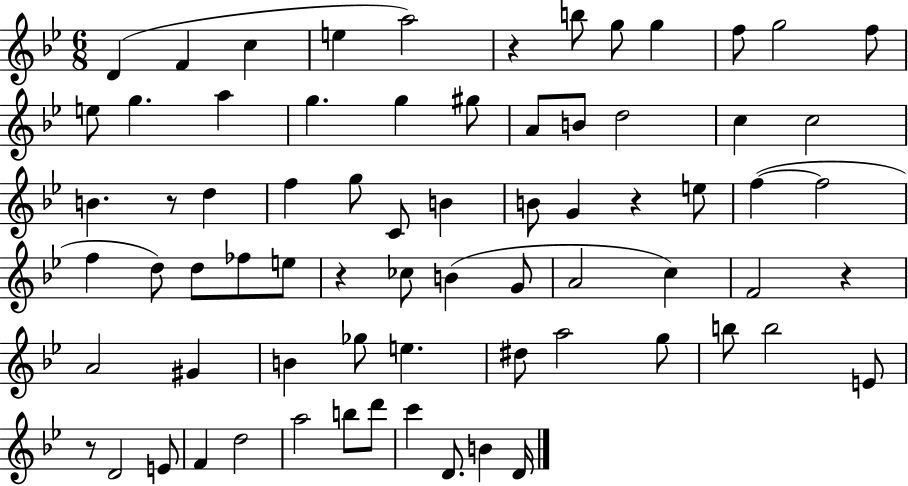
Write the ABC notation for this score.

X:1
T:
M:6/8
L:1/8
K:Bb
(D2 F2 c2 | =e2 a4) | z2 =b g g2 | f g4 f |
=e g3 a2 | g3 g2 ^g | A =B d4 | c2 c4 |
=B3 z d2 | f2 g C =B2 | =B G2 z2 =e | (f2- f4 |
f2 d) d _f =e | z2 _c (=B2 G | A4 c2) | F4 z2 |
A4 ^G2 | =B2 _g =e3 | ^d a4 g | =b =b4 =E |
z D4 =E | F2 d4 | a4 =b d' | c'2 D3/2 =B2 D/2 |]